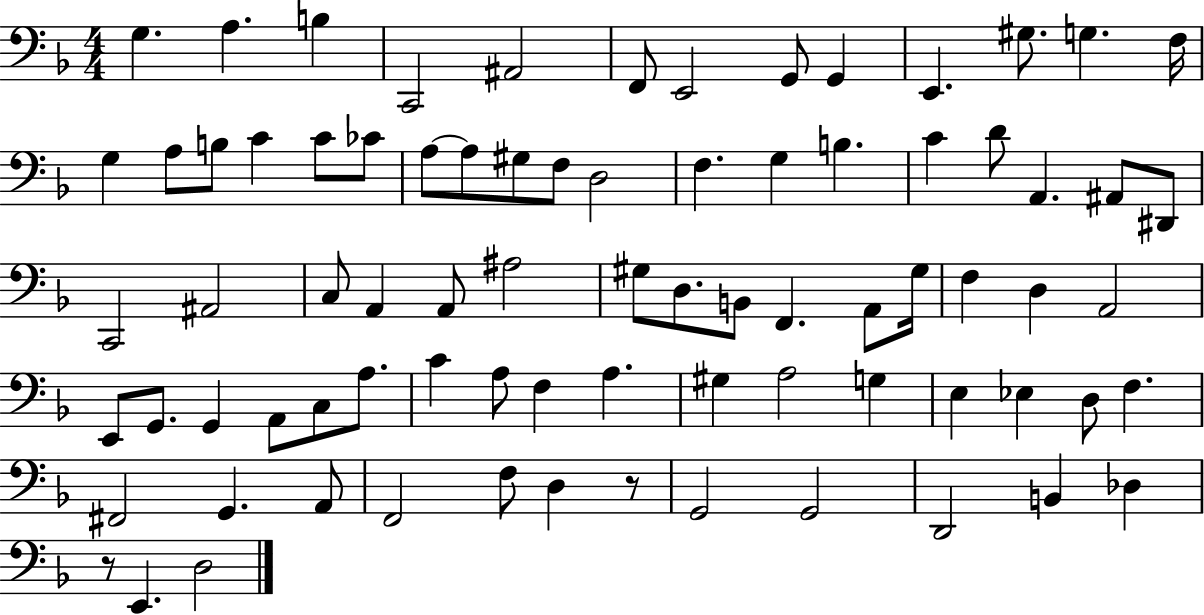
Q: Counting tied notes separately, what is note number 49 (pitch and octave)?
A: G2